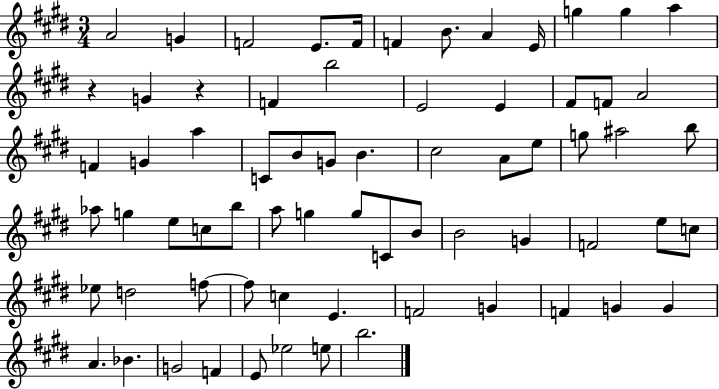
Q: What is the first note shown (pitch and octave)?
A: A4